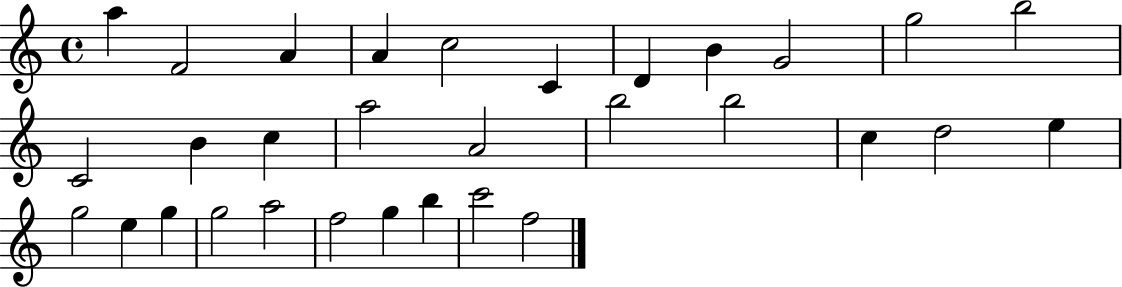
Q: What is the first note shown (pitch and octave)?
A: A5